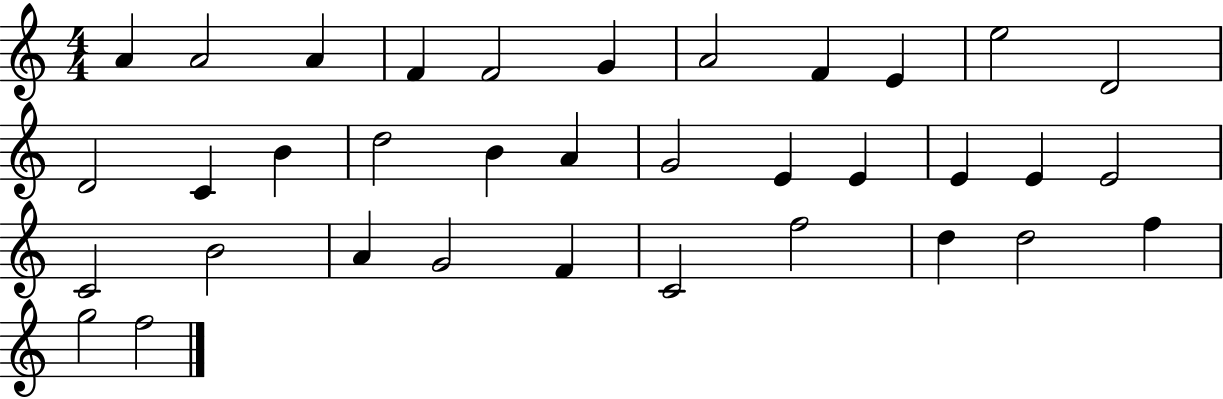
A4/q A4/h A4/q F4/q F4/h G4/q A4/h F4/q E4/q E5/h D4/h D4/h C4/q B4/q D5/h B4/q A4/q G4/h E4/q E4/q E4/q E4/q E4/h C4/h B4/h A4/q G4/h F4/q C4/h F5/h D5/q D5/h F5/q G5/h F5/h